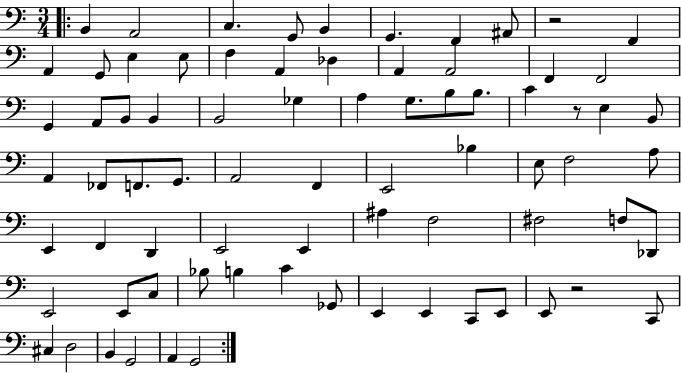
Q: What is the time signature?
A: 3/4